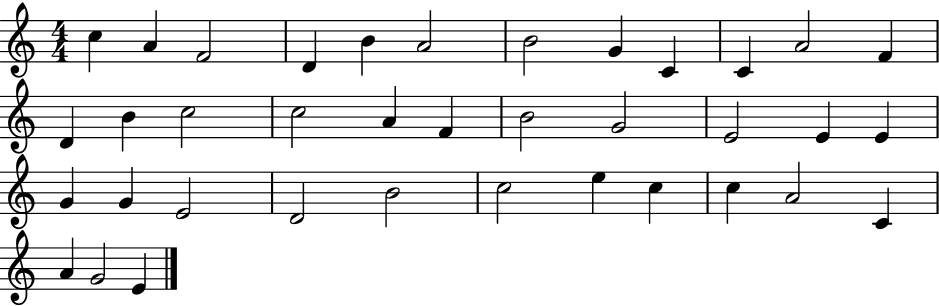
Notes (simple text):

C5/q A4/q F4/h D4/q B4/q A4/h B4/h G4/q C4/q C4/q A4/h F4/q D4/q B4/q C5/h C5/h A4/q F4/q B4/h G4/h E4/h E4/q E4/q G4/q G4/q E4/h D4/h B4/h C5/h E5/q C5/q C5/q A4/h C4/q A4/q G4/h E4/q